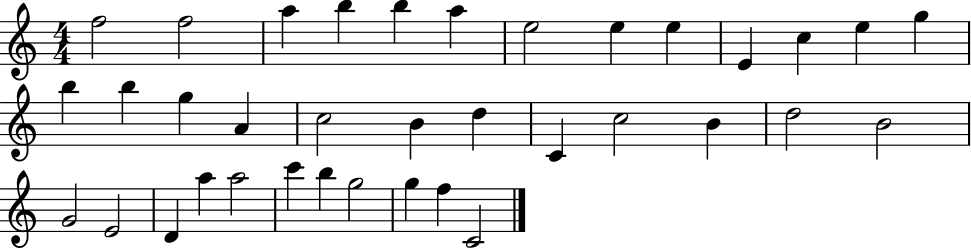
{
  \clef treble
  \numericTimeSignature
  \time 4/4
  \key c \major
  f''2 f''2 | a''4 b''4 b''4 a''4 | e''2 e''4 e''4 | e'4 c''4 e''4 g''4 | \break b''4 b''4 g''4 a'4 | c''2 b'4 d''4 | c'4 c''2 b'4 | d''2 b'2 | \break g'2 e'2 | d'4 a''4 a''2 | c'''4 b''4 g''2 | g''4 f''4 c'2 | \break \bar "|."
}